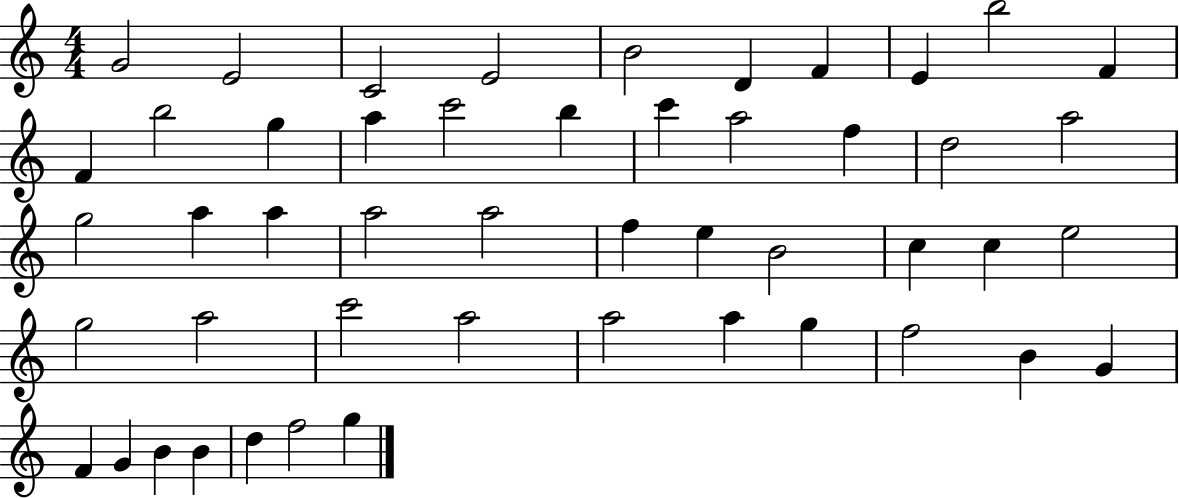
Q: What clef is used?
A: treble